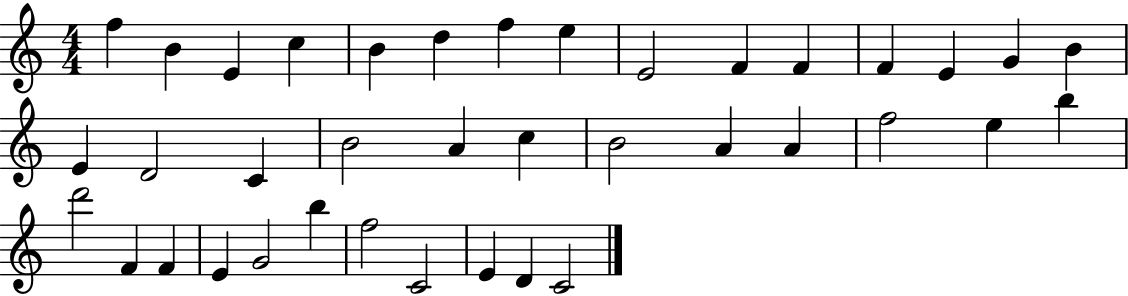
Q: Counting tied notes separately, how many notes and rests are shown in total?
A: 38